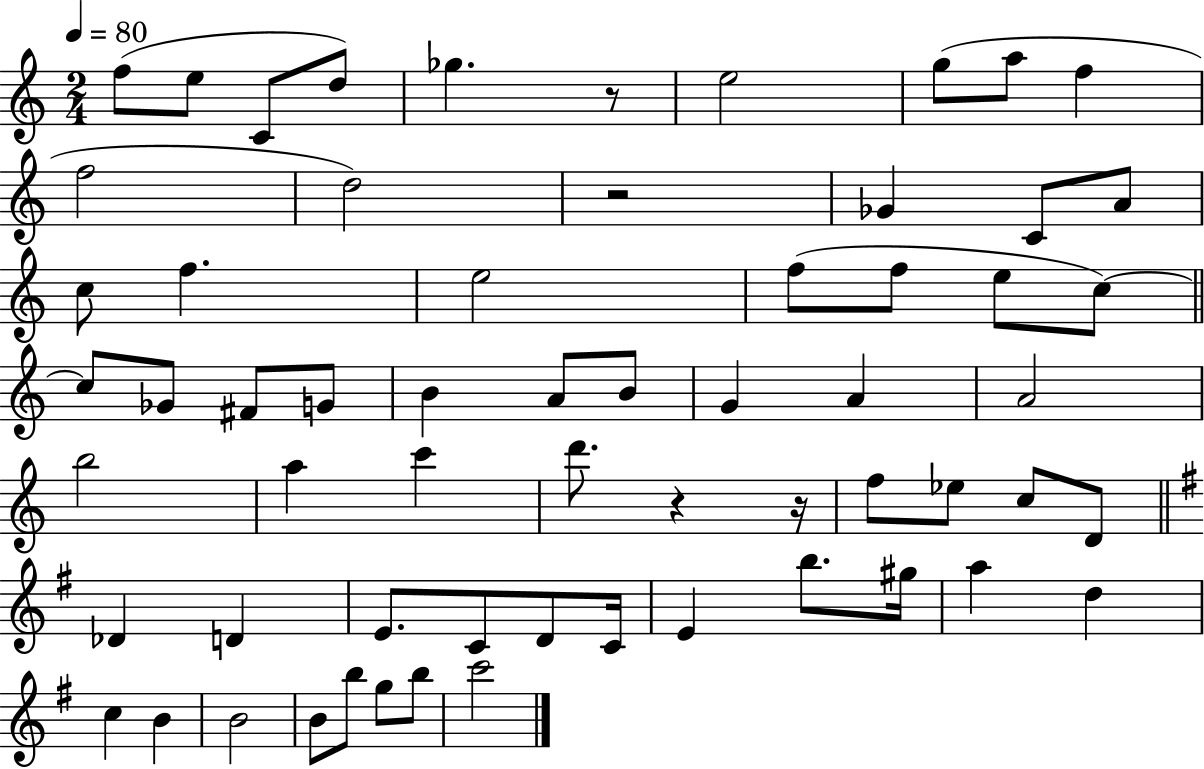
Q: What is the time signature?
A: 2/4